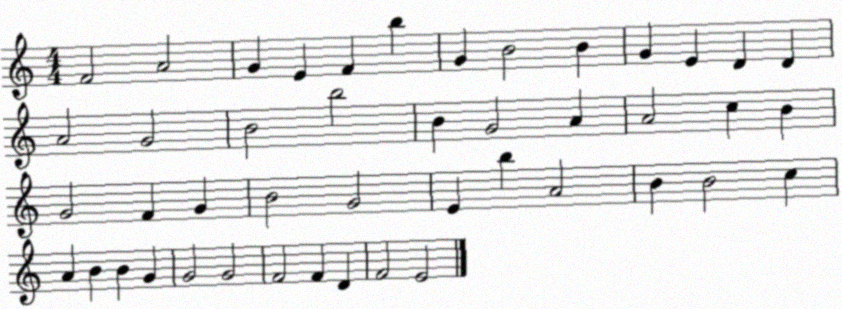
X:1
T:
M:4/4
L:1/8
K:C
F4 A4 | G2 E2 F2 b2 | G2 B4 B2 | G2 E2 D2 D2 |
A4 G4 | B4 b4 | B2 G4 A2 | A4 c2 B2 |
G4 F2 G2 | B4 G4 | E2 b2 A4 | B2 B4 c2 |
A2 B2 B2 G2 | G4 G4 | F4 F2 D2 | F4 E4 |]